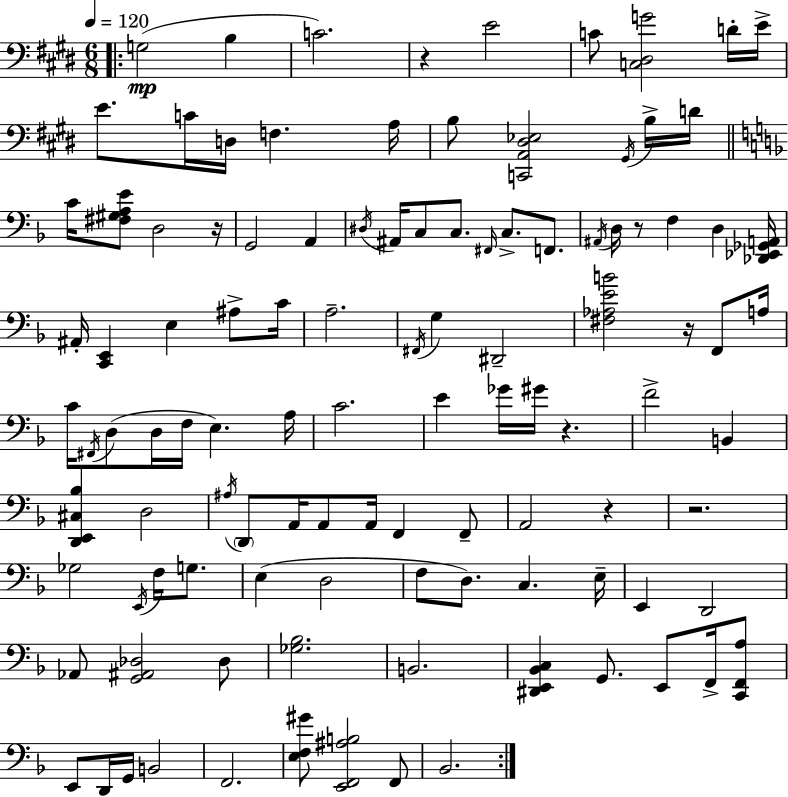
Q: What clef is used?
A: bass